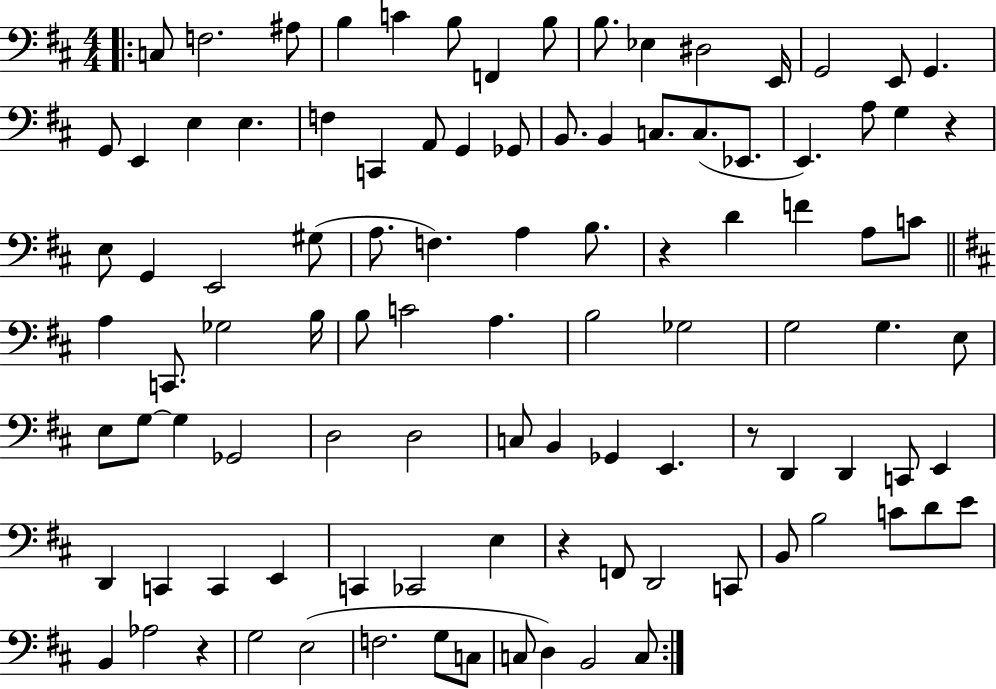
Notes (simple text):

C3/e F3/h. A#3/e B3/q C4/q B3/e F2/q B3/e B3/e. Eb3/q D#3/h E2/s G2/h E2/e G2/q. G2/e E2/q E3/q E3/q. F3/q C2/q A2/e G2/q Gb2/e B2/e. B2/q C3/e. C3/e. Eb2/e. E2/q. A3/e G3/q R/q E3/e G2/q E2/h G#3/e A3/e. F3/q. A3/q B3/e. R/q D4/q F4/q A3/e C4/e A3/q C2/e. Gb3/h B3/s B3/e C4/h A3/q. B3/h Gb3/h G3/h G3/q. E3/e E3/e G3/e G3/q Gb2/h D3/h D3/h C3/e B2/q Gb2/q E2/q. R/e D2/q D2/q C2/e E2/q D2/q C2/q C2/q E2/q C2/q Cb2/h E3/q R/q F2/e D2/h C2/e B2/e B3/h C4/e D4/e E4/e B2/q Ab3/h R/q G3/h E3/h F3/h. G3/e C3/e C3/e D3/q B2/h C3/e